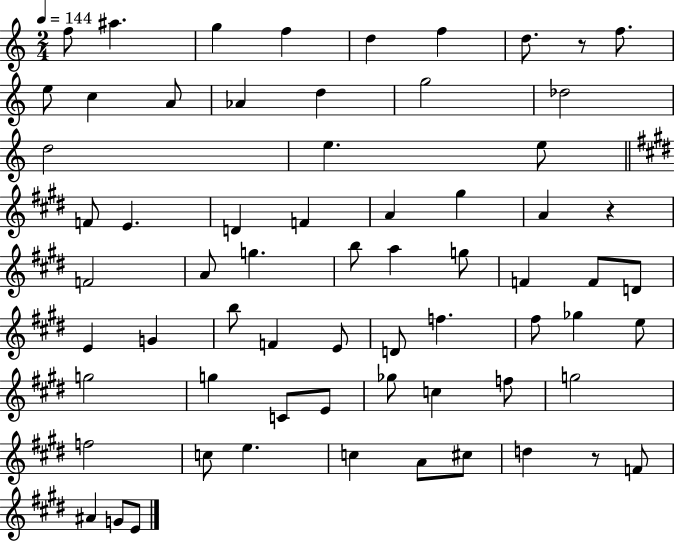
F5/e A#5/q. G5/q F5/q D5/q F5/q D5/e. R/e F5/e. E5/e C5/q A4/e Ab4/q D5/q G5/h Db5/h D5/h E5/q. E5/e F4/e E4/q. D4/q F4/q A4/q G#5/q A4/q R/q F4/h A4/e G5/q. B5/e A5/q G5/e F4/q F4/e D4/e E4/q G4/q B5/e F4/q E4/e D4/e F5/q. F#5/e Gb5/q E5/e G5/h G5/q C4/e E4/e Gb5/e C5/q F5/e G5/h F5/h C5/e E5/q. C5/q A4/e C#5/e D5/q R/e F4/e A#4/q G4/e E4/e